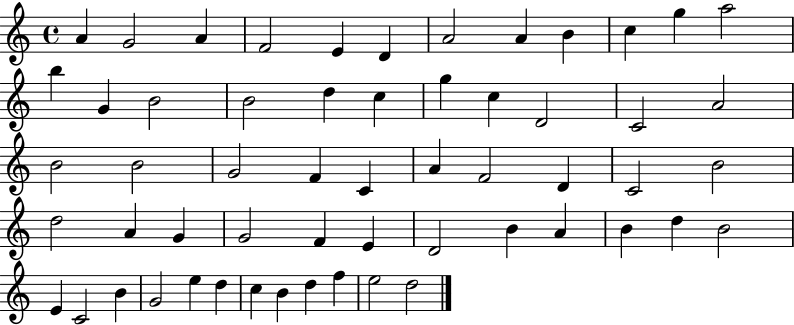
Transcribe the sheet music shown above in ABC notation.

X:1
T:
M:C
L:1/8
K:C
A2 G4 A2 | F4 E2 D2 | A4 A2 B2 | c2 g2 a4 |
b2 G2 B4 | B4 d2 c2 | g2 c2 D4 | C4 A4 |
B4 B4 | G4 F2 C2 | A2 F4 D2 | C4 B4 |
d4 A2 G2 | G4 F2 E2 | D4 B2 A2 | B2 d2 B4 |
E2 C4 B2 | G4 e2 d2 | c2 B2 d2 f2 | e4 d4 |]